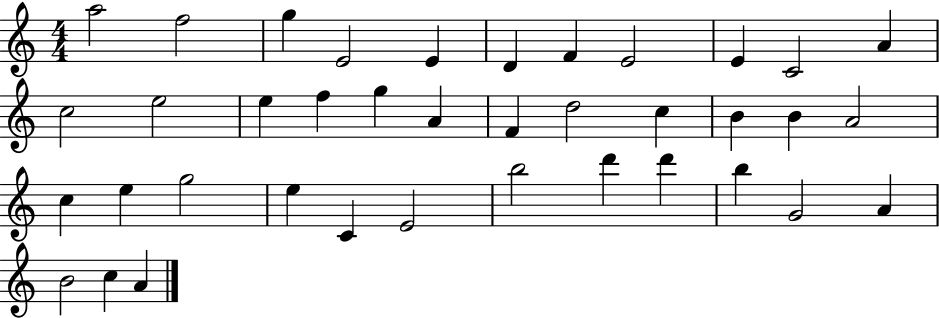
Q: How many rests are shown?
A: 0